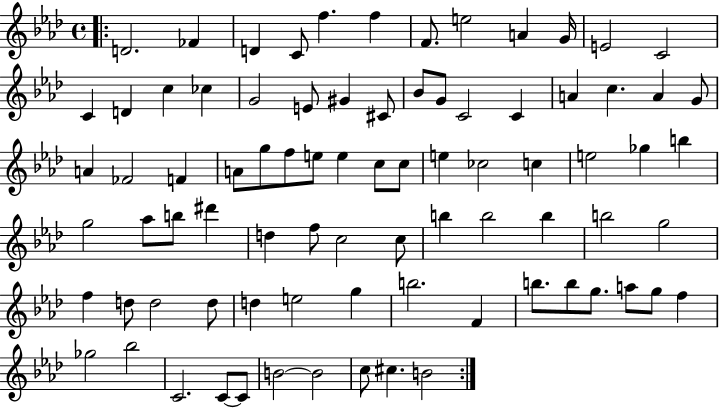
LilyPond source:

{
  \clef treble
  \time 4/4
  \defaultTimeSignature
  \key aes \major
  \repeat volta 2 { \bar ".|:" d'2. fes'4 | d'4 c'8 f''4. f''4 | f'8. e''2 a'4 g'16 | e'2 c'2 | \break c'4 d'4 c''4 ces''4 | g'2 e'8 gis'4 cis'8 | bes'8 g'8 c'2 c'4 | a'4 c''4. a'4 g'8 | \break a'4 fes'2 f'4 | a'8 g''8 f''8 e''8 e''4 c''8 c''8 | e''4 ces''2 c''4 | e''2 ges''4 b''4 | \break g''2 aes''8 b''8 dis'''4 | d''4 f''8 c''2 c''8 | b''4 b''2 b''4 | b''2 g''2 | \break f''4 d''8 d''2 d''8 | d''4 e''2 g''4 | b''2. f'4 | b''8. b''8 g''8. a''8 g''8 f''4 | \break ges''2 bes''2 | c'2. c'8~ c'8 | b'2~ b'2 | c''8 cis''4. b'2 | \break }
}